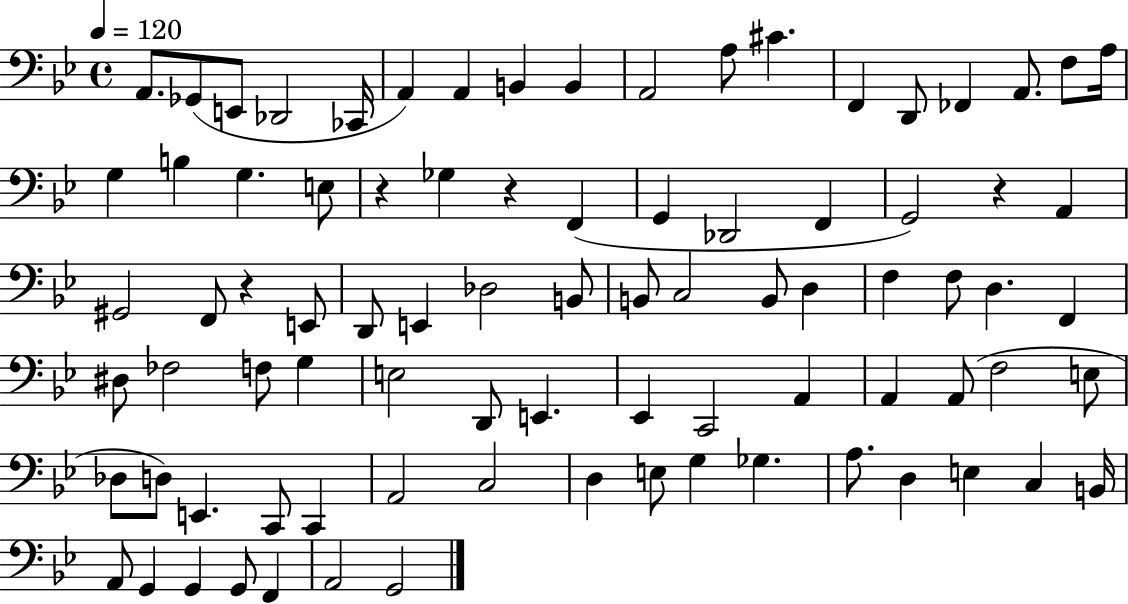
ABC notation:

X:1
T:
M:C
L:1/8
Q:1/4=120
K:Bb clef=bass
A,,3/2 (_G,, =E,, _D,,4 _C,,/2 | A,,2) A,,2 =B,,2 =B,,2 | A,,4 A, ^C3 | F,,2 D,, _F,,2 A,,3/2 =F, A,/2 |
G,2 =B,2 G,3 =E, | z2 _G,2 z2 (F,,2 | G,,2 _D,,4 F,,2 | G,,4) z2 A,,2 |
^G,,4 F,, z2 =E,, | D,, =E,,2 _D,4 =B,, | =B,, C,4 =B,, D,2 | F,2 F, D,3 F,,2 |
^D, _F,4 =F, G,2 | =E,4 D,, =E,,3 | E,,2 C,,4 A,,2 | A,,2 (A,, F,4 =E, |
_D, =D,) =E,,3 C,, C,,2 | A,,4 C,4 | D,2 =E, G,2 _G,3 | A,3/2 D,2 =E,2 C,2 =B,,/2 |
A,, G,,2 G,,2 G,, F,,2 | A,,4 G,,4 |]